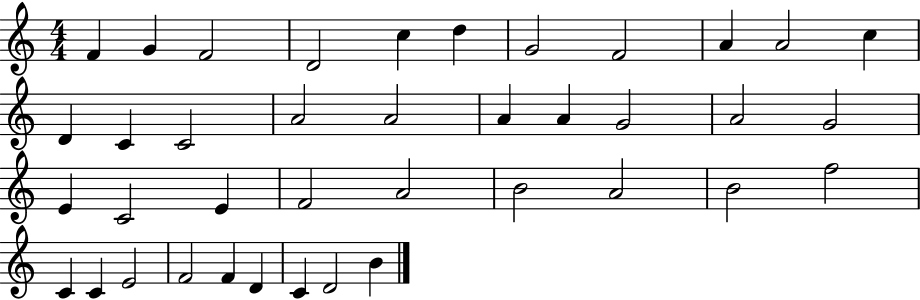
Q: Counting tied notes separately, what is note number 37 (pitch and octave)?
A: C4